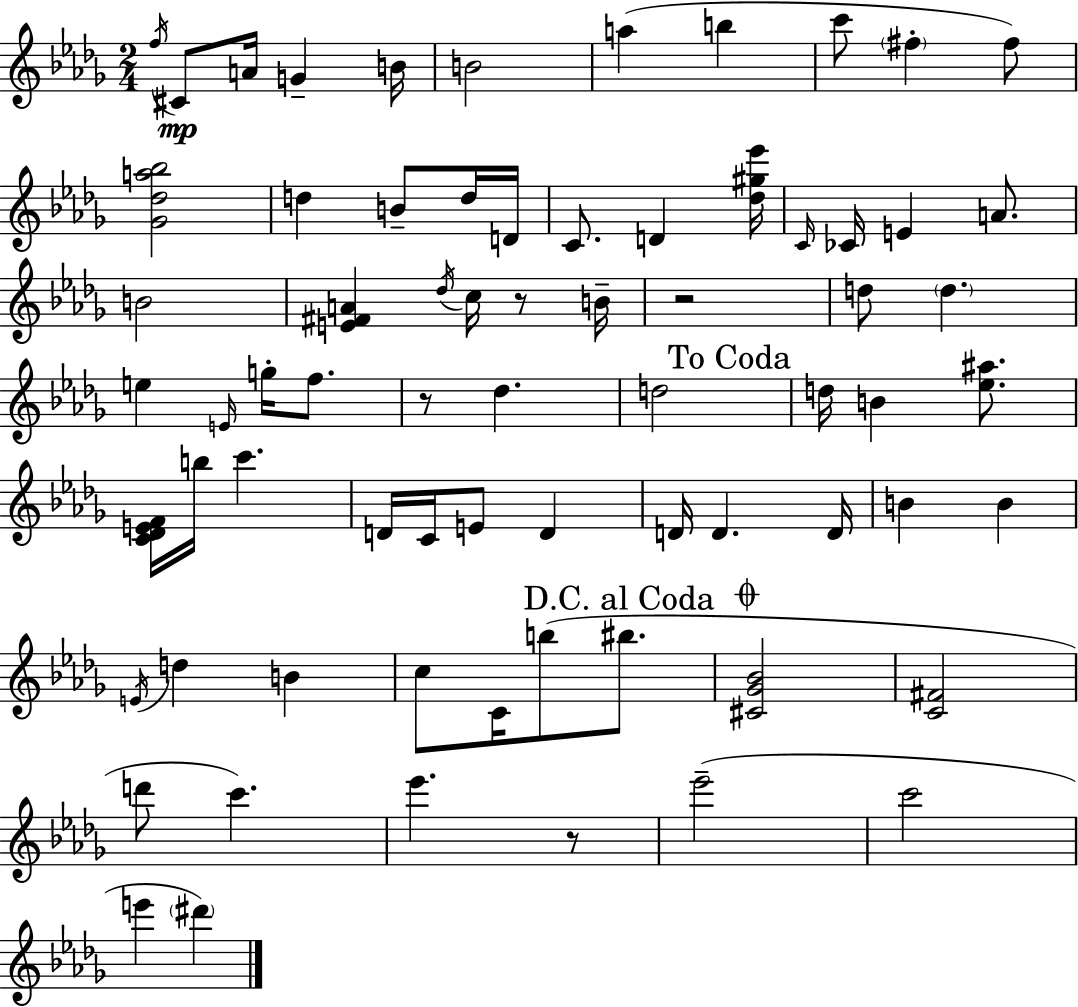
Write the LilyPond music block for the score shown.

{
  \clef treble
  \numericTimeSignature
  \time 2/4
  \key bes \minor
  \acciaccatura { f''16 }\mp cis'8 a'16 g'4-- b'16 | b'2 | a''4( b''4 | c'''8 \parenthesize fis''4-. fis''8) | \break <ges' des'' a'' bes''>2 | d''4 b'8-- d''16 d'16 | c'8. d'4 <des'' gis'' ees'''>16 | \grace { c'16 } ces'16 e'4 a'8. | \break b'2 | <e' fis' a'>4 \acciaccatura { des''16 } c''16 r8 b'16-- | r2 | d''8 \parenthesize d''4. | \break e''4 \grace { e'16 } g''16-. f''8. | r8 des''4. | d''2 | \once \override Score.RehearsalMark.break-visibility = #begin-of-line-invisible \once \override Score.RehearsalMark.self-alignment-X = #RIGHT \mark "To Coda" d''16 b'4 <ees'' ais''>8. | \break <c' des' e' f'>16 b''16 c'''4. | d'16 c'16 e'8 d'4 | d'16 d'4. d'16 | b'4 b'4 | \break \acciaccatura { e'16 } d''4 b'4 | c''8 c'16 b''8( bis''8. | \once \override Score.RehearsalMark.break-visibility = #begin-of-line-invisible \once \override Score.RehearsalMark.self-alignment-X = #RIGHT \mark "D.C. al Coda" <>^\markup { \musicglyph "scripts.coda" } <cis' ges' bes'>2 | <c' fis'>2 | \break d'''8 c'''4.) | ees'''4. r8 | ees'''2--( | c'''2 | \break e'''4 \parenthesize dis'''4) | \bar "|."
}